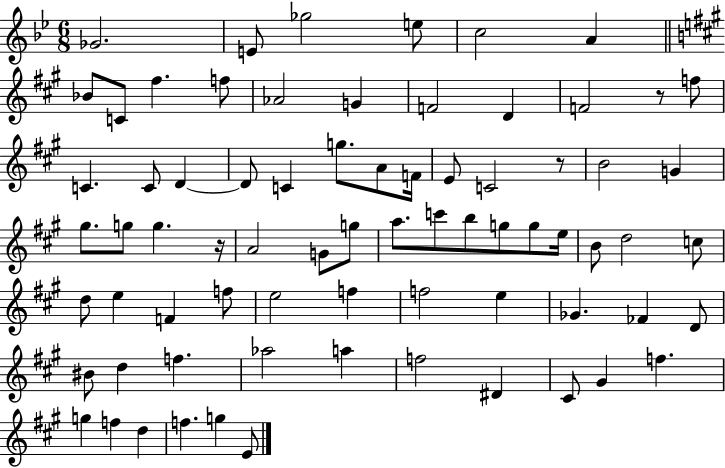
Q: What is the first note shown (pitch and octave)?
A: Gb4